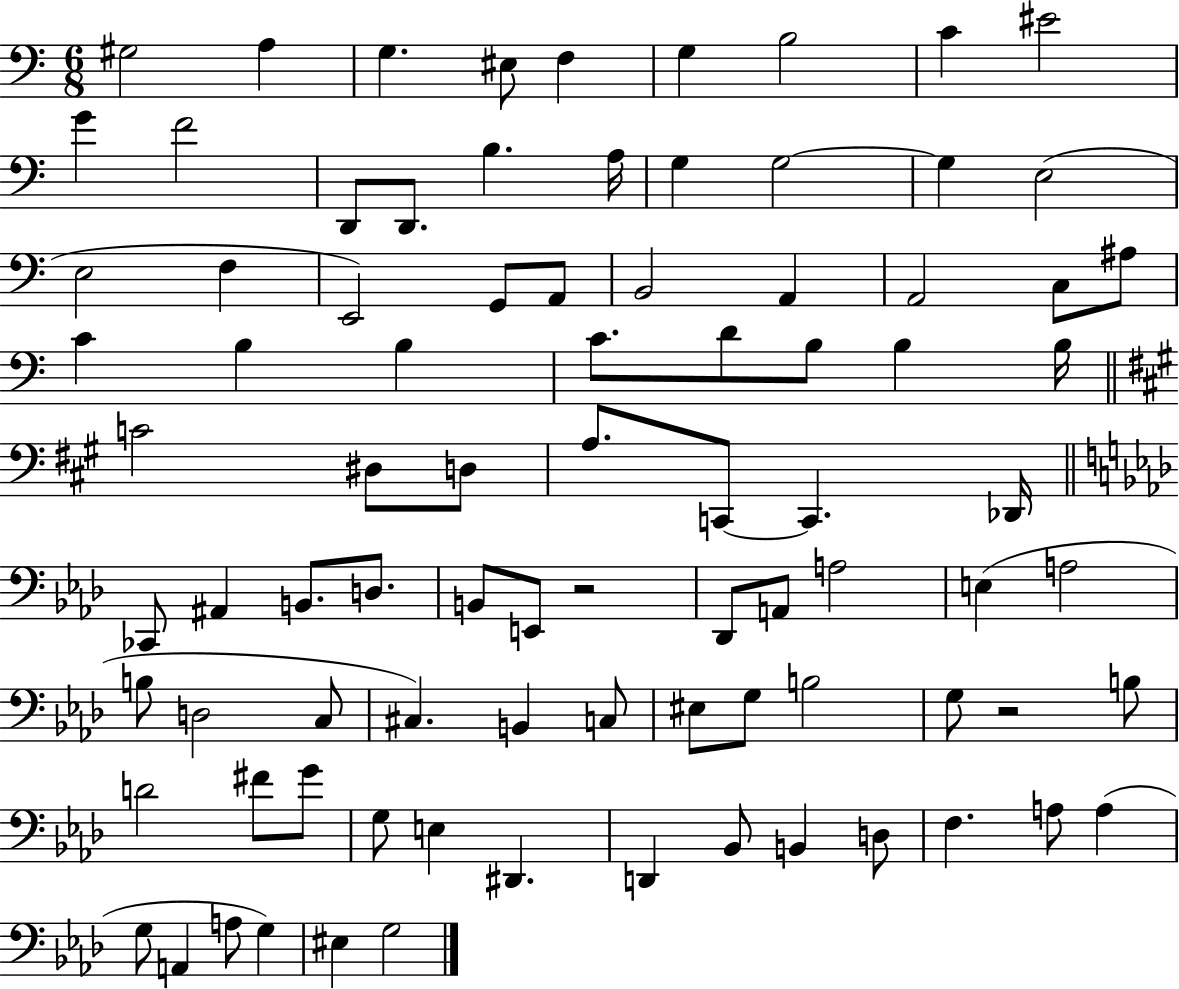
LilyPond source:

{
  \clef bass
  \numericTimeSignature
  \time 6/8
  \key c \major
  gis2 a4 | g4. eis8 f4 | g4 b2 | c'4 eis'2 | \break g'4 f'2 | d,8 d,8. b4. a16 | g4 g2~ | g4 e2( | \break e2 f4 | e,2) g,8 a,8 | b,2 a,4 | a,2 c8 ais8 | \break c'4 b4 b4 | c'8. d'8 b8 b4 b16 | \bar "||" \break \key a \major c'2 dis8 d8 | a8. c,8~ c,4. des,16 | \bar "||" \break \key aes \major ces,8 ais,4 b,8. d8. | b,8 e,8 r2 | des,8 a,8 a2 | e4( a2 | \break b8 d2 c8 | cis4.) b,4 c8 | eis8 g8 b2 | g8 r2 b8 | \break d'2 fis'8 g'8 | g8 e4 dis,4. | d,4 bes,8 b,4 d8 | f4. a8 a4( | \break g8 a,4 a8 g4) | eis4 g2 | \bar "|."
}